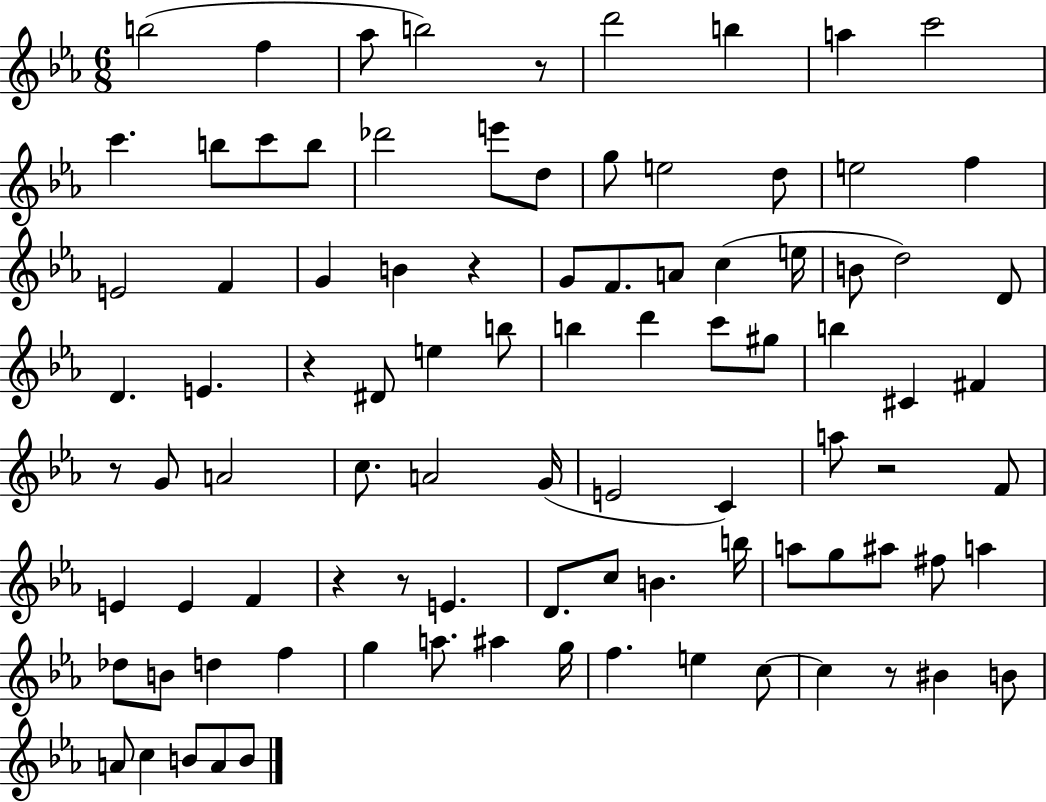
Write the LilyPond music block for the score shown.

{
  \clef treble
  \numericTimeSignature
  \time 6/8
  \key ees \major
  b''2( f''4 | aes''8 b''2) r8 | d'''2 b''4 | a''4 c'''2 | \break c'''4. b''8 c'''8 b''8 | des'''2 e'''8 d''8 | g''8 e''2 d''8 | e''2 f''4 | \break e'2 f'4 | g'4 b'4 r4 | g'8 f'8. a'8 c''4( e''16 | b'8 d''2) d'8 | \break d'4. e'4. | r4 dis'8 e''4 b''8 | b''4 d'''4 c'''8 gis''8 | b''4 cis'4 fis'4 | \break r8 g'8 a'2 | c''8. a'2 g'16( | e'2 c'4) | a''8 r2 f'8 | \break e'4 e'4 f'4 | r4 r8 e'4. | d'8. c''8 b'4. b''16 | a''8 g''8 ais''8 fis''8 a''4 | \break des''8 b'8 d''4 f''4 | g''4 a''8. ais''4 g''16 | f''4. e''4 c''8~ | c''4 r8 bis'4 b'8 | \break a'8 c''4 b'8 a'8 b'8 | \bar "|."
}